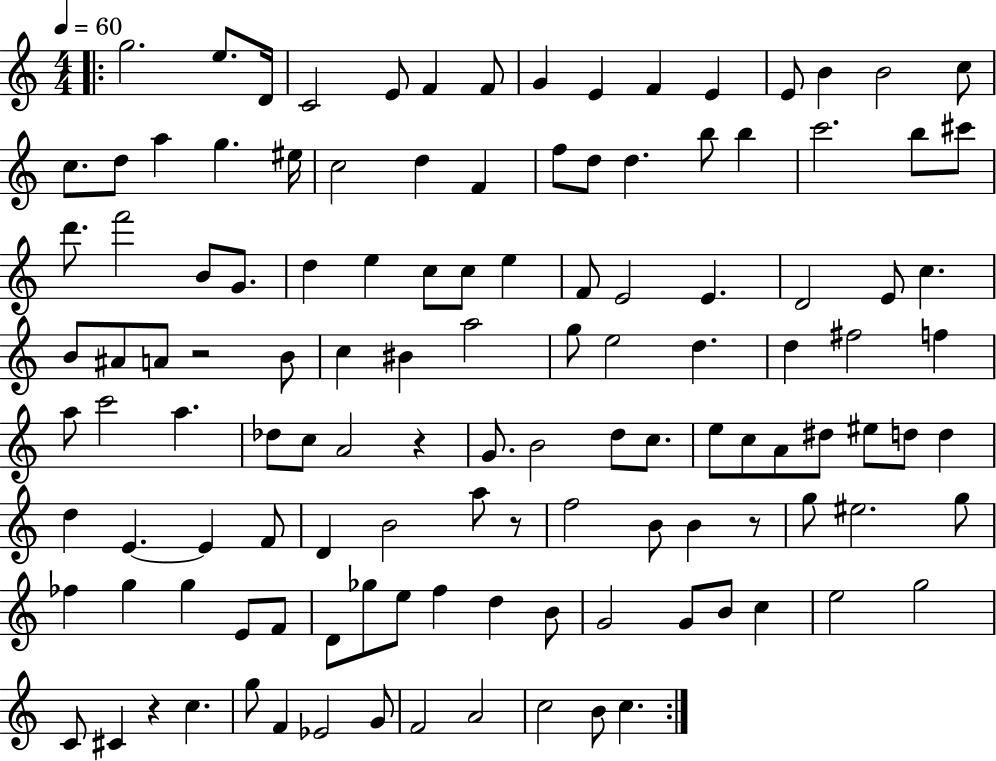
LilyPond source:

{
  \clef treble
  \numericTimeSignature
  \time 4/4
  \key c \major
  \tempo 4 = 60
  \repeat volta 2 { \bar ".|:" g''2. e''8. d'16 | c'2 e'8 f'4 f'8 | g'4 e'4 f'4 e'4 | e'8 b'4 b'2 c''8 | \break c''8. d''8 a''4 g''4. eis''16 | c''2 d''4 f'4 | f''8 d''8 d''4. b''8 b''4 | c'''2. b''8 cis'''8 | \break d'''8. f'''2 b'8 g'8. | d''4 e''4 c''8 c''8 e''4 | f'8 e'2 e'4. | d'2 e'8 c''4. | \break b'8 ais'8 a'8 r2 b'8 | c''4 bis'4 a''2 | g''8 e''2 d''4. | d''4 fis''2 f''4 | \break a''8 c'''2 a''4. | des''8 c''8 a'2 r4 | g'8. b'2 d''8 c''8. | e''8 c''8 a'8 dis''8 eis''8 d''8 d''4 | \break d''4 e'4.~ e'4 f'8 | d'4 b'2 a''8 r8 | f''2 b'8 b'4 r8 | g''8 eis''2. g''8 | \break fes''4 g''4 g''4 e'8 f'8 | d'8 ges''8 e''8 f''4 d''4 b'8 | g'2 g'8 b'8 c''4 | e''2 g''2 | \break c'8 cis'4 r4 c''4. | g''8 f'4 ees'2 g'8 | f'2 a'2 | c''2 b'8 c''4. | \break }
}